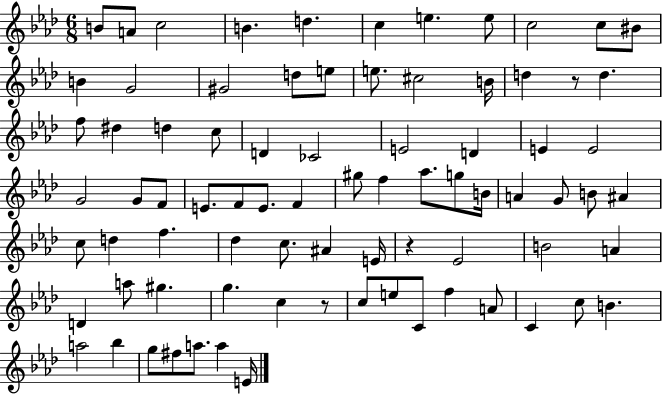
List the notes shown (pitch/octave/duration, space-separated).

B4/e A4/e C5/h B4/q. D5/q. C5/q E5/q. E5/e C5/h C5/e B#4/e B4/q G4/h G#4/h D5/e E5/e E5/e. C#5/h B4/s D5/q R/e D5/q. F5/e D#5/q D5/q C5/e D4/q Cb4/h E4/h D4/q E4/q E4/h G4/h G4/e F4/e E4/e. F4/e E4/e. F4/q G#5/e F5/q Ab5/e. G5/e B4/s A4/q G4/e B4/e A#4/q C5/e D5/q F5/q. Db5/q C5/e. A#4/q E4/s R/q Eb4/h B4/h A4/q D4/q A5/e G#5/q. G5/q. C5/q R/e C5/e E5/e C4/e F5/q A4/e C4/q C5/e B4/q. A5/h Bb5/q G5/e F#5/e A5/e. A5/q E4/s